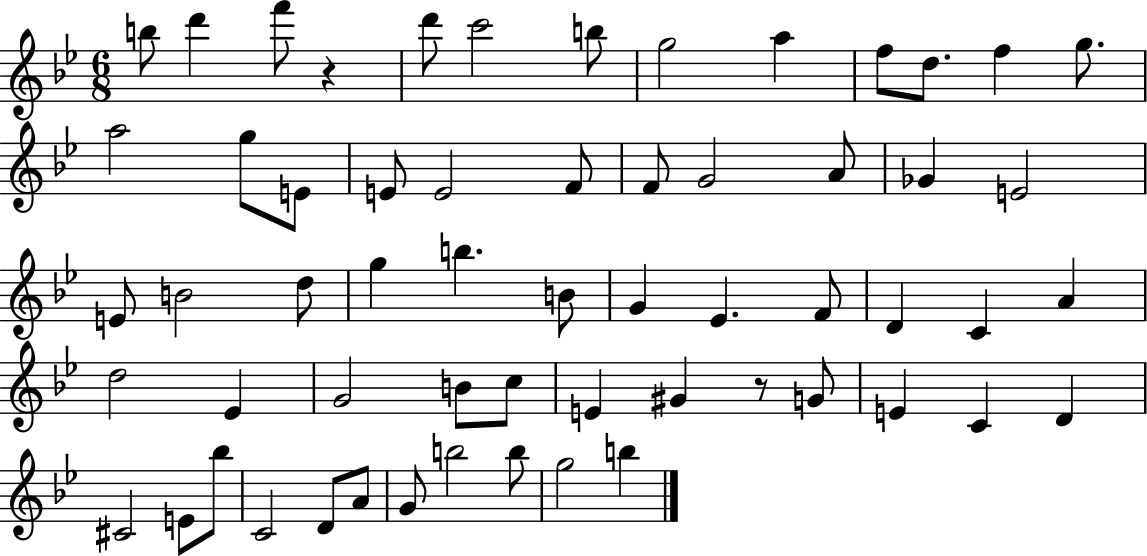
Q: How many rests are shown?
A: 2